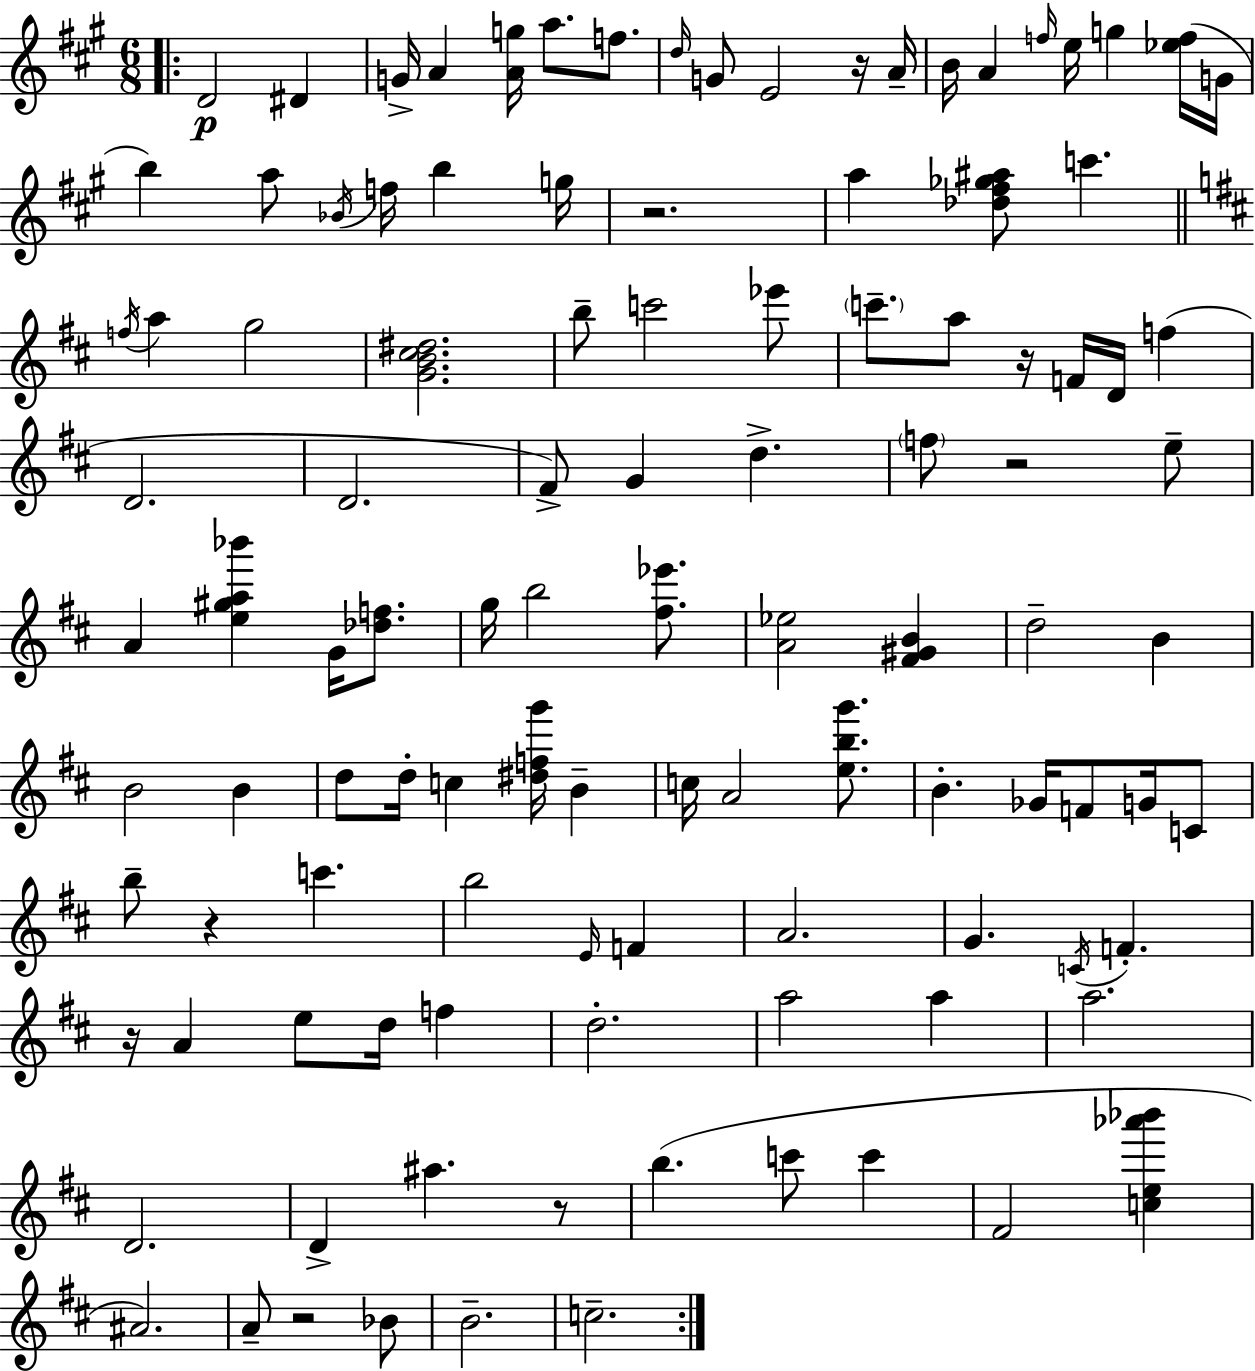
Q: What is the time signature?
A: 6/8